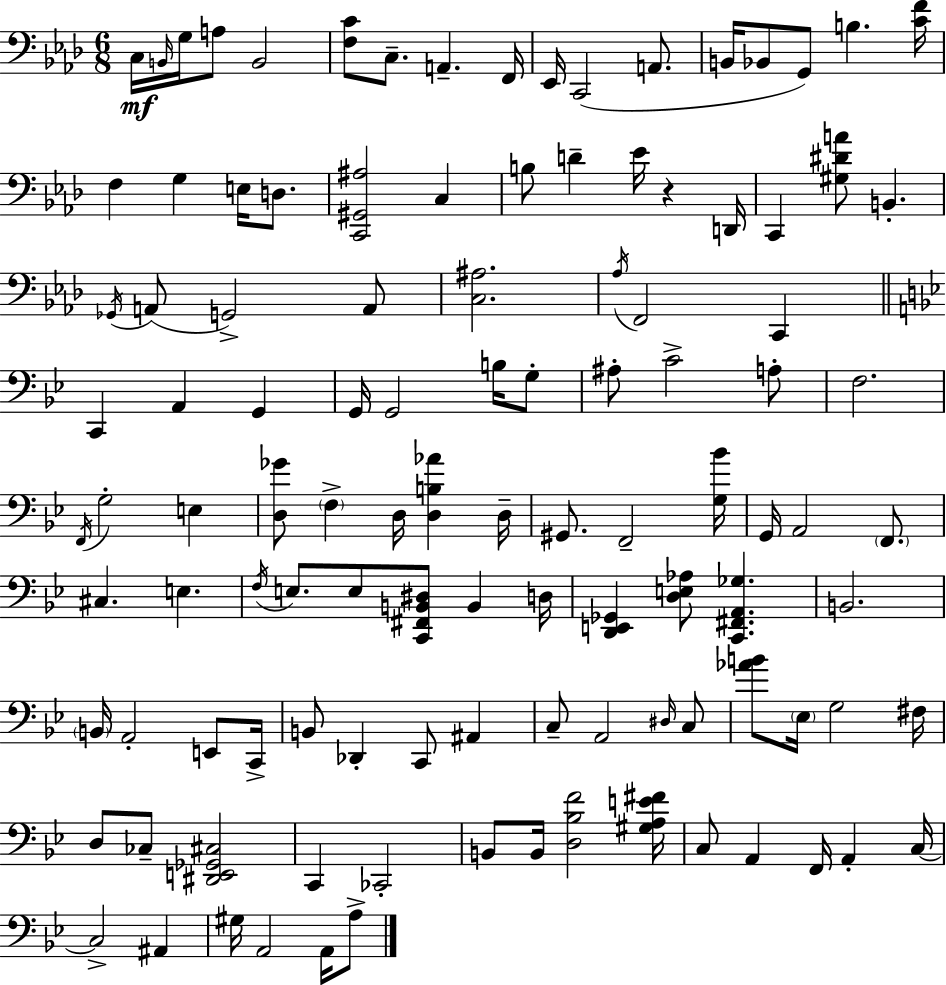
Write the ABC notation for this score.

X:1
T:
M:6/8
L:1/8
K:Ab clef=bass
!mf!C,/2 {=B,,/2} G,/2 =A, =B,,4 | [F,C] !tenuto!C,3/2 !tenuto!=A,,3 F,,/2 | E,,/2 (C,,4 =A,,3/2 | =B,,/2 _B,, G,,) =B,3 [CF]/2 |
F,2 G,2 =E,/2 =D,3/2 | [C,,^G,,^A,]4 C,2 | =B, !tenuto!=D2 E/2 z2 =D,,/2 | C,,2 [^G,^D=A] .=B,,3 |
{/_G,,/2} (=A,, !accent!=G,,4) =A,, | [C,^A,]6 | {/A,/2} F,,4 C,,2 ||
K:Gm clef=bass
C,,2 A,,2 G,,2 | G,,/2 G,,4 =B,/2 .G, | .^A, !accent!C4 .=A, | F,6 |
{/F,,/2} .G,4 =E,2 | [D,_G] !accent!F,2 D,/2 [D,=B,_A]2 !tenuto!D,/2 | ^G,,3/2 !tenuto!F,,4 [=G,B]/2 | G,,/2 A,,4 F,,3/2 |
^C,3 =E,3 | {/F,/2} =E,3/2 =E, [C,,^F,,=B,,^D,] =B,,2 =D,/2 | [D,,=E,,_G,,]2 [D,=E,_A,] [C,,^F,,=A,,_G,]3 | =B,,6 |
=B,,/2 .A,,4 =E,, !accent!C,,/2 | =B,, ._D,,2 C,, ^A,,2 | !tenuto!C, A,,4 {^D,/2} C, | [_A=B] E,/2 G,4 ^F,/2 |
D, !tenuto!_C, [^D,,=E,,_G,,^C,]4 | C,,2 ._C,,4 | =B,, =B,,/2 [D,_B,F]4 [^G,A,=E^F]/2 | C, A,,2 F,,/2 .A,,2 C,/2- |
!accent!C,4 ^A,,2 | ^G,/2 A,,4 A,,/2 !accent!A, |]